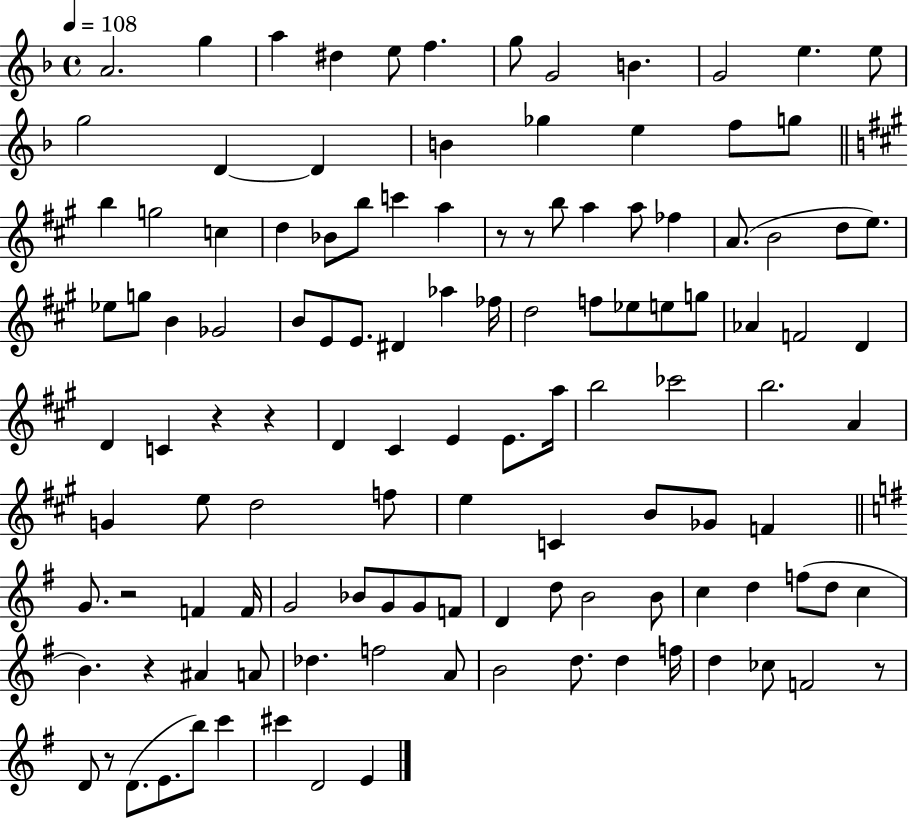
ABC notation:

X:1
T:
M:C
L:1/8
Q:1/4=108
K:F
A6 g2 | a2 ^d2 e f3 | g G4 =B3 | G4 e3 e |
g4 D2- D2 | =B2 _g2 e2 f =g ||
K:A
b2 =g4 =c2 | d2 _B =b =c'2 a2 | z z b a2 a _f2 | (A3/2 B4 d e3/2) |
_e =g B2 _G4 | B E E3/2 ^D2 _a2 _f/2 | d4 =f _e =e =g | _A2 =F4 D2 |
D2 =C2 z2 z2 | D2 C2 E2 E3/2 a/2 | b4 _c'4 | b6 A2 |
=G2 e d4 =f | e2 =C2 B _G =F2 ||
K:G
G3/2 z4 =F2 =F/2 | G4 _B G G =F | D2 d B4 B | c2 d2 (=f d c2 |
B3) z2 ^A2 =A | _d3 =f4 A | B4 d3/2 d2 =f/2 | d2 _c =F4 z |
D z (D3/2 E3/2 b) c'2 | ^c'2 D4 E2 |]